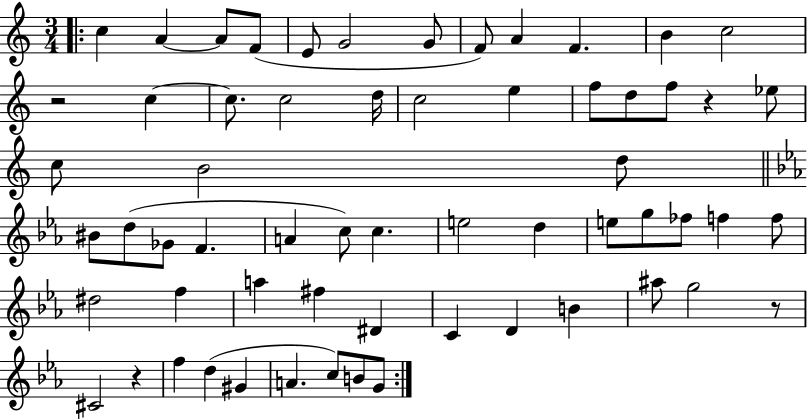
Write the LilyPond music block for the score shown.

{
  \clef treble
  \numericTimeSignature
  \time 3/4
  \key c \major
  \repeat volta 2 { \bar ".|:" c''4 a'4~ a'8 f'8( | e'8 g'2 g'8 | f'8) a'4 f'4. | b'4 c''2 | \break r2 c''4~ | c''8. c''2 d''16 | c''2 e''4 | f''8 d''8 f''8 r4 ees''8 | \break c''8 b'2 d''8 | \bar "||" \break \key ees \major bis'8 d''8( ges'8 f'4. | a'4 c''8) c''4. | e''2 d''4 | e''8 g''8 fes''8 f''4 f''8 | \break dis''2 f''4 | a''4 fis''4 dis'4 | c'4 d'4 b'4 | ais''8 g''2 r8 | \break cis'2 r4 | f''4 d''4( gis'4 | a'4. c''8) b'8 g'8 | }
}